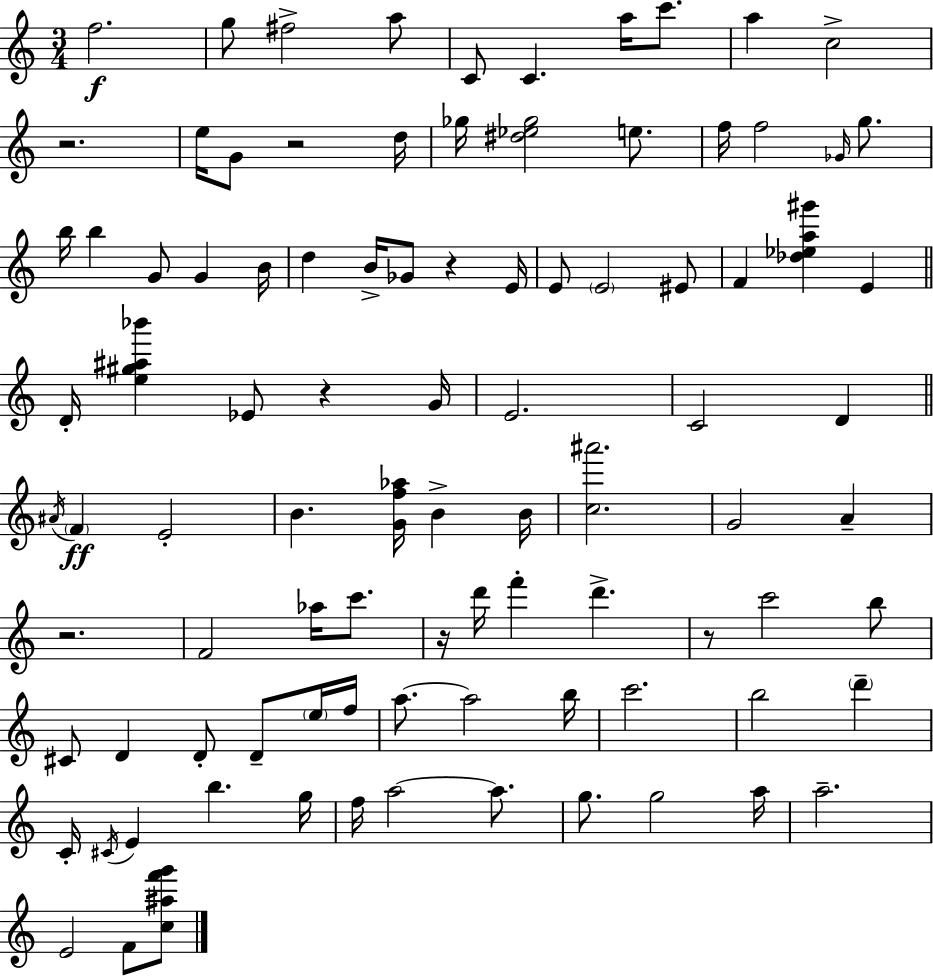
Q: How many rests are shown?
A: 7